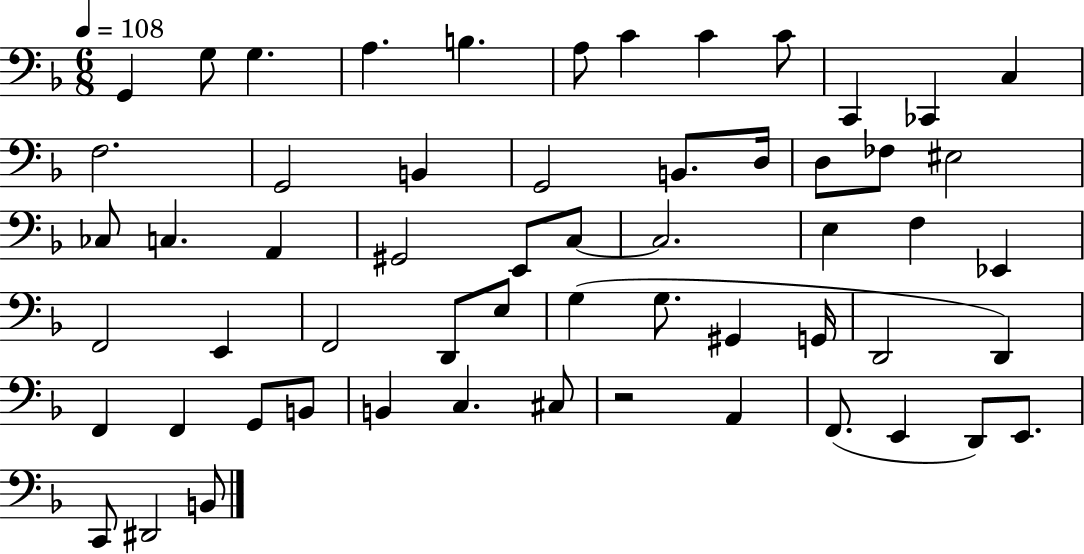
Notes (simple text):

G2/q G3/e G3/q. A3/q. B3/q. A3/e C4/q C4/q C4/e C2/q Cb2/q C3/q F3/h. G2/h B2/q G2/h B2/e. D3/s D3/e Fb3/e E#3/h Cb3/e C3/q. A2/q G#2/h E2/e C3/e C3/h. E3/q F3/q Eb2/q F2/h E2/q F2/h D2/e E3/e G3/q G3/e. G#2/q G2/s D2/h D2/q F2/q F2/q G2/e B2/e B2/q C3/q. C#3/e R/h A2/q F2/e. E2/q D2/e E2/e. C2/e D#2/h B2/e